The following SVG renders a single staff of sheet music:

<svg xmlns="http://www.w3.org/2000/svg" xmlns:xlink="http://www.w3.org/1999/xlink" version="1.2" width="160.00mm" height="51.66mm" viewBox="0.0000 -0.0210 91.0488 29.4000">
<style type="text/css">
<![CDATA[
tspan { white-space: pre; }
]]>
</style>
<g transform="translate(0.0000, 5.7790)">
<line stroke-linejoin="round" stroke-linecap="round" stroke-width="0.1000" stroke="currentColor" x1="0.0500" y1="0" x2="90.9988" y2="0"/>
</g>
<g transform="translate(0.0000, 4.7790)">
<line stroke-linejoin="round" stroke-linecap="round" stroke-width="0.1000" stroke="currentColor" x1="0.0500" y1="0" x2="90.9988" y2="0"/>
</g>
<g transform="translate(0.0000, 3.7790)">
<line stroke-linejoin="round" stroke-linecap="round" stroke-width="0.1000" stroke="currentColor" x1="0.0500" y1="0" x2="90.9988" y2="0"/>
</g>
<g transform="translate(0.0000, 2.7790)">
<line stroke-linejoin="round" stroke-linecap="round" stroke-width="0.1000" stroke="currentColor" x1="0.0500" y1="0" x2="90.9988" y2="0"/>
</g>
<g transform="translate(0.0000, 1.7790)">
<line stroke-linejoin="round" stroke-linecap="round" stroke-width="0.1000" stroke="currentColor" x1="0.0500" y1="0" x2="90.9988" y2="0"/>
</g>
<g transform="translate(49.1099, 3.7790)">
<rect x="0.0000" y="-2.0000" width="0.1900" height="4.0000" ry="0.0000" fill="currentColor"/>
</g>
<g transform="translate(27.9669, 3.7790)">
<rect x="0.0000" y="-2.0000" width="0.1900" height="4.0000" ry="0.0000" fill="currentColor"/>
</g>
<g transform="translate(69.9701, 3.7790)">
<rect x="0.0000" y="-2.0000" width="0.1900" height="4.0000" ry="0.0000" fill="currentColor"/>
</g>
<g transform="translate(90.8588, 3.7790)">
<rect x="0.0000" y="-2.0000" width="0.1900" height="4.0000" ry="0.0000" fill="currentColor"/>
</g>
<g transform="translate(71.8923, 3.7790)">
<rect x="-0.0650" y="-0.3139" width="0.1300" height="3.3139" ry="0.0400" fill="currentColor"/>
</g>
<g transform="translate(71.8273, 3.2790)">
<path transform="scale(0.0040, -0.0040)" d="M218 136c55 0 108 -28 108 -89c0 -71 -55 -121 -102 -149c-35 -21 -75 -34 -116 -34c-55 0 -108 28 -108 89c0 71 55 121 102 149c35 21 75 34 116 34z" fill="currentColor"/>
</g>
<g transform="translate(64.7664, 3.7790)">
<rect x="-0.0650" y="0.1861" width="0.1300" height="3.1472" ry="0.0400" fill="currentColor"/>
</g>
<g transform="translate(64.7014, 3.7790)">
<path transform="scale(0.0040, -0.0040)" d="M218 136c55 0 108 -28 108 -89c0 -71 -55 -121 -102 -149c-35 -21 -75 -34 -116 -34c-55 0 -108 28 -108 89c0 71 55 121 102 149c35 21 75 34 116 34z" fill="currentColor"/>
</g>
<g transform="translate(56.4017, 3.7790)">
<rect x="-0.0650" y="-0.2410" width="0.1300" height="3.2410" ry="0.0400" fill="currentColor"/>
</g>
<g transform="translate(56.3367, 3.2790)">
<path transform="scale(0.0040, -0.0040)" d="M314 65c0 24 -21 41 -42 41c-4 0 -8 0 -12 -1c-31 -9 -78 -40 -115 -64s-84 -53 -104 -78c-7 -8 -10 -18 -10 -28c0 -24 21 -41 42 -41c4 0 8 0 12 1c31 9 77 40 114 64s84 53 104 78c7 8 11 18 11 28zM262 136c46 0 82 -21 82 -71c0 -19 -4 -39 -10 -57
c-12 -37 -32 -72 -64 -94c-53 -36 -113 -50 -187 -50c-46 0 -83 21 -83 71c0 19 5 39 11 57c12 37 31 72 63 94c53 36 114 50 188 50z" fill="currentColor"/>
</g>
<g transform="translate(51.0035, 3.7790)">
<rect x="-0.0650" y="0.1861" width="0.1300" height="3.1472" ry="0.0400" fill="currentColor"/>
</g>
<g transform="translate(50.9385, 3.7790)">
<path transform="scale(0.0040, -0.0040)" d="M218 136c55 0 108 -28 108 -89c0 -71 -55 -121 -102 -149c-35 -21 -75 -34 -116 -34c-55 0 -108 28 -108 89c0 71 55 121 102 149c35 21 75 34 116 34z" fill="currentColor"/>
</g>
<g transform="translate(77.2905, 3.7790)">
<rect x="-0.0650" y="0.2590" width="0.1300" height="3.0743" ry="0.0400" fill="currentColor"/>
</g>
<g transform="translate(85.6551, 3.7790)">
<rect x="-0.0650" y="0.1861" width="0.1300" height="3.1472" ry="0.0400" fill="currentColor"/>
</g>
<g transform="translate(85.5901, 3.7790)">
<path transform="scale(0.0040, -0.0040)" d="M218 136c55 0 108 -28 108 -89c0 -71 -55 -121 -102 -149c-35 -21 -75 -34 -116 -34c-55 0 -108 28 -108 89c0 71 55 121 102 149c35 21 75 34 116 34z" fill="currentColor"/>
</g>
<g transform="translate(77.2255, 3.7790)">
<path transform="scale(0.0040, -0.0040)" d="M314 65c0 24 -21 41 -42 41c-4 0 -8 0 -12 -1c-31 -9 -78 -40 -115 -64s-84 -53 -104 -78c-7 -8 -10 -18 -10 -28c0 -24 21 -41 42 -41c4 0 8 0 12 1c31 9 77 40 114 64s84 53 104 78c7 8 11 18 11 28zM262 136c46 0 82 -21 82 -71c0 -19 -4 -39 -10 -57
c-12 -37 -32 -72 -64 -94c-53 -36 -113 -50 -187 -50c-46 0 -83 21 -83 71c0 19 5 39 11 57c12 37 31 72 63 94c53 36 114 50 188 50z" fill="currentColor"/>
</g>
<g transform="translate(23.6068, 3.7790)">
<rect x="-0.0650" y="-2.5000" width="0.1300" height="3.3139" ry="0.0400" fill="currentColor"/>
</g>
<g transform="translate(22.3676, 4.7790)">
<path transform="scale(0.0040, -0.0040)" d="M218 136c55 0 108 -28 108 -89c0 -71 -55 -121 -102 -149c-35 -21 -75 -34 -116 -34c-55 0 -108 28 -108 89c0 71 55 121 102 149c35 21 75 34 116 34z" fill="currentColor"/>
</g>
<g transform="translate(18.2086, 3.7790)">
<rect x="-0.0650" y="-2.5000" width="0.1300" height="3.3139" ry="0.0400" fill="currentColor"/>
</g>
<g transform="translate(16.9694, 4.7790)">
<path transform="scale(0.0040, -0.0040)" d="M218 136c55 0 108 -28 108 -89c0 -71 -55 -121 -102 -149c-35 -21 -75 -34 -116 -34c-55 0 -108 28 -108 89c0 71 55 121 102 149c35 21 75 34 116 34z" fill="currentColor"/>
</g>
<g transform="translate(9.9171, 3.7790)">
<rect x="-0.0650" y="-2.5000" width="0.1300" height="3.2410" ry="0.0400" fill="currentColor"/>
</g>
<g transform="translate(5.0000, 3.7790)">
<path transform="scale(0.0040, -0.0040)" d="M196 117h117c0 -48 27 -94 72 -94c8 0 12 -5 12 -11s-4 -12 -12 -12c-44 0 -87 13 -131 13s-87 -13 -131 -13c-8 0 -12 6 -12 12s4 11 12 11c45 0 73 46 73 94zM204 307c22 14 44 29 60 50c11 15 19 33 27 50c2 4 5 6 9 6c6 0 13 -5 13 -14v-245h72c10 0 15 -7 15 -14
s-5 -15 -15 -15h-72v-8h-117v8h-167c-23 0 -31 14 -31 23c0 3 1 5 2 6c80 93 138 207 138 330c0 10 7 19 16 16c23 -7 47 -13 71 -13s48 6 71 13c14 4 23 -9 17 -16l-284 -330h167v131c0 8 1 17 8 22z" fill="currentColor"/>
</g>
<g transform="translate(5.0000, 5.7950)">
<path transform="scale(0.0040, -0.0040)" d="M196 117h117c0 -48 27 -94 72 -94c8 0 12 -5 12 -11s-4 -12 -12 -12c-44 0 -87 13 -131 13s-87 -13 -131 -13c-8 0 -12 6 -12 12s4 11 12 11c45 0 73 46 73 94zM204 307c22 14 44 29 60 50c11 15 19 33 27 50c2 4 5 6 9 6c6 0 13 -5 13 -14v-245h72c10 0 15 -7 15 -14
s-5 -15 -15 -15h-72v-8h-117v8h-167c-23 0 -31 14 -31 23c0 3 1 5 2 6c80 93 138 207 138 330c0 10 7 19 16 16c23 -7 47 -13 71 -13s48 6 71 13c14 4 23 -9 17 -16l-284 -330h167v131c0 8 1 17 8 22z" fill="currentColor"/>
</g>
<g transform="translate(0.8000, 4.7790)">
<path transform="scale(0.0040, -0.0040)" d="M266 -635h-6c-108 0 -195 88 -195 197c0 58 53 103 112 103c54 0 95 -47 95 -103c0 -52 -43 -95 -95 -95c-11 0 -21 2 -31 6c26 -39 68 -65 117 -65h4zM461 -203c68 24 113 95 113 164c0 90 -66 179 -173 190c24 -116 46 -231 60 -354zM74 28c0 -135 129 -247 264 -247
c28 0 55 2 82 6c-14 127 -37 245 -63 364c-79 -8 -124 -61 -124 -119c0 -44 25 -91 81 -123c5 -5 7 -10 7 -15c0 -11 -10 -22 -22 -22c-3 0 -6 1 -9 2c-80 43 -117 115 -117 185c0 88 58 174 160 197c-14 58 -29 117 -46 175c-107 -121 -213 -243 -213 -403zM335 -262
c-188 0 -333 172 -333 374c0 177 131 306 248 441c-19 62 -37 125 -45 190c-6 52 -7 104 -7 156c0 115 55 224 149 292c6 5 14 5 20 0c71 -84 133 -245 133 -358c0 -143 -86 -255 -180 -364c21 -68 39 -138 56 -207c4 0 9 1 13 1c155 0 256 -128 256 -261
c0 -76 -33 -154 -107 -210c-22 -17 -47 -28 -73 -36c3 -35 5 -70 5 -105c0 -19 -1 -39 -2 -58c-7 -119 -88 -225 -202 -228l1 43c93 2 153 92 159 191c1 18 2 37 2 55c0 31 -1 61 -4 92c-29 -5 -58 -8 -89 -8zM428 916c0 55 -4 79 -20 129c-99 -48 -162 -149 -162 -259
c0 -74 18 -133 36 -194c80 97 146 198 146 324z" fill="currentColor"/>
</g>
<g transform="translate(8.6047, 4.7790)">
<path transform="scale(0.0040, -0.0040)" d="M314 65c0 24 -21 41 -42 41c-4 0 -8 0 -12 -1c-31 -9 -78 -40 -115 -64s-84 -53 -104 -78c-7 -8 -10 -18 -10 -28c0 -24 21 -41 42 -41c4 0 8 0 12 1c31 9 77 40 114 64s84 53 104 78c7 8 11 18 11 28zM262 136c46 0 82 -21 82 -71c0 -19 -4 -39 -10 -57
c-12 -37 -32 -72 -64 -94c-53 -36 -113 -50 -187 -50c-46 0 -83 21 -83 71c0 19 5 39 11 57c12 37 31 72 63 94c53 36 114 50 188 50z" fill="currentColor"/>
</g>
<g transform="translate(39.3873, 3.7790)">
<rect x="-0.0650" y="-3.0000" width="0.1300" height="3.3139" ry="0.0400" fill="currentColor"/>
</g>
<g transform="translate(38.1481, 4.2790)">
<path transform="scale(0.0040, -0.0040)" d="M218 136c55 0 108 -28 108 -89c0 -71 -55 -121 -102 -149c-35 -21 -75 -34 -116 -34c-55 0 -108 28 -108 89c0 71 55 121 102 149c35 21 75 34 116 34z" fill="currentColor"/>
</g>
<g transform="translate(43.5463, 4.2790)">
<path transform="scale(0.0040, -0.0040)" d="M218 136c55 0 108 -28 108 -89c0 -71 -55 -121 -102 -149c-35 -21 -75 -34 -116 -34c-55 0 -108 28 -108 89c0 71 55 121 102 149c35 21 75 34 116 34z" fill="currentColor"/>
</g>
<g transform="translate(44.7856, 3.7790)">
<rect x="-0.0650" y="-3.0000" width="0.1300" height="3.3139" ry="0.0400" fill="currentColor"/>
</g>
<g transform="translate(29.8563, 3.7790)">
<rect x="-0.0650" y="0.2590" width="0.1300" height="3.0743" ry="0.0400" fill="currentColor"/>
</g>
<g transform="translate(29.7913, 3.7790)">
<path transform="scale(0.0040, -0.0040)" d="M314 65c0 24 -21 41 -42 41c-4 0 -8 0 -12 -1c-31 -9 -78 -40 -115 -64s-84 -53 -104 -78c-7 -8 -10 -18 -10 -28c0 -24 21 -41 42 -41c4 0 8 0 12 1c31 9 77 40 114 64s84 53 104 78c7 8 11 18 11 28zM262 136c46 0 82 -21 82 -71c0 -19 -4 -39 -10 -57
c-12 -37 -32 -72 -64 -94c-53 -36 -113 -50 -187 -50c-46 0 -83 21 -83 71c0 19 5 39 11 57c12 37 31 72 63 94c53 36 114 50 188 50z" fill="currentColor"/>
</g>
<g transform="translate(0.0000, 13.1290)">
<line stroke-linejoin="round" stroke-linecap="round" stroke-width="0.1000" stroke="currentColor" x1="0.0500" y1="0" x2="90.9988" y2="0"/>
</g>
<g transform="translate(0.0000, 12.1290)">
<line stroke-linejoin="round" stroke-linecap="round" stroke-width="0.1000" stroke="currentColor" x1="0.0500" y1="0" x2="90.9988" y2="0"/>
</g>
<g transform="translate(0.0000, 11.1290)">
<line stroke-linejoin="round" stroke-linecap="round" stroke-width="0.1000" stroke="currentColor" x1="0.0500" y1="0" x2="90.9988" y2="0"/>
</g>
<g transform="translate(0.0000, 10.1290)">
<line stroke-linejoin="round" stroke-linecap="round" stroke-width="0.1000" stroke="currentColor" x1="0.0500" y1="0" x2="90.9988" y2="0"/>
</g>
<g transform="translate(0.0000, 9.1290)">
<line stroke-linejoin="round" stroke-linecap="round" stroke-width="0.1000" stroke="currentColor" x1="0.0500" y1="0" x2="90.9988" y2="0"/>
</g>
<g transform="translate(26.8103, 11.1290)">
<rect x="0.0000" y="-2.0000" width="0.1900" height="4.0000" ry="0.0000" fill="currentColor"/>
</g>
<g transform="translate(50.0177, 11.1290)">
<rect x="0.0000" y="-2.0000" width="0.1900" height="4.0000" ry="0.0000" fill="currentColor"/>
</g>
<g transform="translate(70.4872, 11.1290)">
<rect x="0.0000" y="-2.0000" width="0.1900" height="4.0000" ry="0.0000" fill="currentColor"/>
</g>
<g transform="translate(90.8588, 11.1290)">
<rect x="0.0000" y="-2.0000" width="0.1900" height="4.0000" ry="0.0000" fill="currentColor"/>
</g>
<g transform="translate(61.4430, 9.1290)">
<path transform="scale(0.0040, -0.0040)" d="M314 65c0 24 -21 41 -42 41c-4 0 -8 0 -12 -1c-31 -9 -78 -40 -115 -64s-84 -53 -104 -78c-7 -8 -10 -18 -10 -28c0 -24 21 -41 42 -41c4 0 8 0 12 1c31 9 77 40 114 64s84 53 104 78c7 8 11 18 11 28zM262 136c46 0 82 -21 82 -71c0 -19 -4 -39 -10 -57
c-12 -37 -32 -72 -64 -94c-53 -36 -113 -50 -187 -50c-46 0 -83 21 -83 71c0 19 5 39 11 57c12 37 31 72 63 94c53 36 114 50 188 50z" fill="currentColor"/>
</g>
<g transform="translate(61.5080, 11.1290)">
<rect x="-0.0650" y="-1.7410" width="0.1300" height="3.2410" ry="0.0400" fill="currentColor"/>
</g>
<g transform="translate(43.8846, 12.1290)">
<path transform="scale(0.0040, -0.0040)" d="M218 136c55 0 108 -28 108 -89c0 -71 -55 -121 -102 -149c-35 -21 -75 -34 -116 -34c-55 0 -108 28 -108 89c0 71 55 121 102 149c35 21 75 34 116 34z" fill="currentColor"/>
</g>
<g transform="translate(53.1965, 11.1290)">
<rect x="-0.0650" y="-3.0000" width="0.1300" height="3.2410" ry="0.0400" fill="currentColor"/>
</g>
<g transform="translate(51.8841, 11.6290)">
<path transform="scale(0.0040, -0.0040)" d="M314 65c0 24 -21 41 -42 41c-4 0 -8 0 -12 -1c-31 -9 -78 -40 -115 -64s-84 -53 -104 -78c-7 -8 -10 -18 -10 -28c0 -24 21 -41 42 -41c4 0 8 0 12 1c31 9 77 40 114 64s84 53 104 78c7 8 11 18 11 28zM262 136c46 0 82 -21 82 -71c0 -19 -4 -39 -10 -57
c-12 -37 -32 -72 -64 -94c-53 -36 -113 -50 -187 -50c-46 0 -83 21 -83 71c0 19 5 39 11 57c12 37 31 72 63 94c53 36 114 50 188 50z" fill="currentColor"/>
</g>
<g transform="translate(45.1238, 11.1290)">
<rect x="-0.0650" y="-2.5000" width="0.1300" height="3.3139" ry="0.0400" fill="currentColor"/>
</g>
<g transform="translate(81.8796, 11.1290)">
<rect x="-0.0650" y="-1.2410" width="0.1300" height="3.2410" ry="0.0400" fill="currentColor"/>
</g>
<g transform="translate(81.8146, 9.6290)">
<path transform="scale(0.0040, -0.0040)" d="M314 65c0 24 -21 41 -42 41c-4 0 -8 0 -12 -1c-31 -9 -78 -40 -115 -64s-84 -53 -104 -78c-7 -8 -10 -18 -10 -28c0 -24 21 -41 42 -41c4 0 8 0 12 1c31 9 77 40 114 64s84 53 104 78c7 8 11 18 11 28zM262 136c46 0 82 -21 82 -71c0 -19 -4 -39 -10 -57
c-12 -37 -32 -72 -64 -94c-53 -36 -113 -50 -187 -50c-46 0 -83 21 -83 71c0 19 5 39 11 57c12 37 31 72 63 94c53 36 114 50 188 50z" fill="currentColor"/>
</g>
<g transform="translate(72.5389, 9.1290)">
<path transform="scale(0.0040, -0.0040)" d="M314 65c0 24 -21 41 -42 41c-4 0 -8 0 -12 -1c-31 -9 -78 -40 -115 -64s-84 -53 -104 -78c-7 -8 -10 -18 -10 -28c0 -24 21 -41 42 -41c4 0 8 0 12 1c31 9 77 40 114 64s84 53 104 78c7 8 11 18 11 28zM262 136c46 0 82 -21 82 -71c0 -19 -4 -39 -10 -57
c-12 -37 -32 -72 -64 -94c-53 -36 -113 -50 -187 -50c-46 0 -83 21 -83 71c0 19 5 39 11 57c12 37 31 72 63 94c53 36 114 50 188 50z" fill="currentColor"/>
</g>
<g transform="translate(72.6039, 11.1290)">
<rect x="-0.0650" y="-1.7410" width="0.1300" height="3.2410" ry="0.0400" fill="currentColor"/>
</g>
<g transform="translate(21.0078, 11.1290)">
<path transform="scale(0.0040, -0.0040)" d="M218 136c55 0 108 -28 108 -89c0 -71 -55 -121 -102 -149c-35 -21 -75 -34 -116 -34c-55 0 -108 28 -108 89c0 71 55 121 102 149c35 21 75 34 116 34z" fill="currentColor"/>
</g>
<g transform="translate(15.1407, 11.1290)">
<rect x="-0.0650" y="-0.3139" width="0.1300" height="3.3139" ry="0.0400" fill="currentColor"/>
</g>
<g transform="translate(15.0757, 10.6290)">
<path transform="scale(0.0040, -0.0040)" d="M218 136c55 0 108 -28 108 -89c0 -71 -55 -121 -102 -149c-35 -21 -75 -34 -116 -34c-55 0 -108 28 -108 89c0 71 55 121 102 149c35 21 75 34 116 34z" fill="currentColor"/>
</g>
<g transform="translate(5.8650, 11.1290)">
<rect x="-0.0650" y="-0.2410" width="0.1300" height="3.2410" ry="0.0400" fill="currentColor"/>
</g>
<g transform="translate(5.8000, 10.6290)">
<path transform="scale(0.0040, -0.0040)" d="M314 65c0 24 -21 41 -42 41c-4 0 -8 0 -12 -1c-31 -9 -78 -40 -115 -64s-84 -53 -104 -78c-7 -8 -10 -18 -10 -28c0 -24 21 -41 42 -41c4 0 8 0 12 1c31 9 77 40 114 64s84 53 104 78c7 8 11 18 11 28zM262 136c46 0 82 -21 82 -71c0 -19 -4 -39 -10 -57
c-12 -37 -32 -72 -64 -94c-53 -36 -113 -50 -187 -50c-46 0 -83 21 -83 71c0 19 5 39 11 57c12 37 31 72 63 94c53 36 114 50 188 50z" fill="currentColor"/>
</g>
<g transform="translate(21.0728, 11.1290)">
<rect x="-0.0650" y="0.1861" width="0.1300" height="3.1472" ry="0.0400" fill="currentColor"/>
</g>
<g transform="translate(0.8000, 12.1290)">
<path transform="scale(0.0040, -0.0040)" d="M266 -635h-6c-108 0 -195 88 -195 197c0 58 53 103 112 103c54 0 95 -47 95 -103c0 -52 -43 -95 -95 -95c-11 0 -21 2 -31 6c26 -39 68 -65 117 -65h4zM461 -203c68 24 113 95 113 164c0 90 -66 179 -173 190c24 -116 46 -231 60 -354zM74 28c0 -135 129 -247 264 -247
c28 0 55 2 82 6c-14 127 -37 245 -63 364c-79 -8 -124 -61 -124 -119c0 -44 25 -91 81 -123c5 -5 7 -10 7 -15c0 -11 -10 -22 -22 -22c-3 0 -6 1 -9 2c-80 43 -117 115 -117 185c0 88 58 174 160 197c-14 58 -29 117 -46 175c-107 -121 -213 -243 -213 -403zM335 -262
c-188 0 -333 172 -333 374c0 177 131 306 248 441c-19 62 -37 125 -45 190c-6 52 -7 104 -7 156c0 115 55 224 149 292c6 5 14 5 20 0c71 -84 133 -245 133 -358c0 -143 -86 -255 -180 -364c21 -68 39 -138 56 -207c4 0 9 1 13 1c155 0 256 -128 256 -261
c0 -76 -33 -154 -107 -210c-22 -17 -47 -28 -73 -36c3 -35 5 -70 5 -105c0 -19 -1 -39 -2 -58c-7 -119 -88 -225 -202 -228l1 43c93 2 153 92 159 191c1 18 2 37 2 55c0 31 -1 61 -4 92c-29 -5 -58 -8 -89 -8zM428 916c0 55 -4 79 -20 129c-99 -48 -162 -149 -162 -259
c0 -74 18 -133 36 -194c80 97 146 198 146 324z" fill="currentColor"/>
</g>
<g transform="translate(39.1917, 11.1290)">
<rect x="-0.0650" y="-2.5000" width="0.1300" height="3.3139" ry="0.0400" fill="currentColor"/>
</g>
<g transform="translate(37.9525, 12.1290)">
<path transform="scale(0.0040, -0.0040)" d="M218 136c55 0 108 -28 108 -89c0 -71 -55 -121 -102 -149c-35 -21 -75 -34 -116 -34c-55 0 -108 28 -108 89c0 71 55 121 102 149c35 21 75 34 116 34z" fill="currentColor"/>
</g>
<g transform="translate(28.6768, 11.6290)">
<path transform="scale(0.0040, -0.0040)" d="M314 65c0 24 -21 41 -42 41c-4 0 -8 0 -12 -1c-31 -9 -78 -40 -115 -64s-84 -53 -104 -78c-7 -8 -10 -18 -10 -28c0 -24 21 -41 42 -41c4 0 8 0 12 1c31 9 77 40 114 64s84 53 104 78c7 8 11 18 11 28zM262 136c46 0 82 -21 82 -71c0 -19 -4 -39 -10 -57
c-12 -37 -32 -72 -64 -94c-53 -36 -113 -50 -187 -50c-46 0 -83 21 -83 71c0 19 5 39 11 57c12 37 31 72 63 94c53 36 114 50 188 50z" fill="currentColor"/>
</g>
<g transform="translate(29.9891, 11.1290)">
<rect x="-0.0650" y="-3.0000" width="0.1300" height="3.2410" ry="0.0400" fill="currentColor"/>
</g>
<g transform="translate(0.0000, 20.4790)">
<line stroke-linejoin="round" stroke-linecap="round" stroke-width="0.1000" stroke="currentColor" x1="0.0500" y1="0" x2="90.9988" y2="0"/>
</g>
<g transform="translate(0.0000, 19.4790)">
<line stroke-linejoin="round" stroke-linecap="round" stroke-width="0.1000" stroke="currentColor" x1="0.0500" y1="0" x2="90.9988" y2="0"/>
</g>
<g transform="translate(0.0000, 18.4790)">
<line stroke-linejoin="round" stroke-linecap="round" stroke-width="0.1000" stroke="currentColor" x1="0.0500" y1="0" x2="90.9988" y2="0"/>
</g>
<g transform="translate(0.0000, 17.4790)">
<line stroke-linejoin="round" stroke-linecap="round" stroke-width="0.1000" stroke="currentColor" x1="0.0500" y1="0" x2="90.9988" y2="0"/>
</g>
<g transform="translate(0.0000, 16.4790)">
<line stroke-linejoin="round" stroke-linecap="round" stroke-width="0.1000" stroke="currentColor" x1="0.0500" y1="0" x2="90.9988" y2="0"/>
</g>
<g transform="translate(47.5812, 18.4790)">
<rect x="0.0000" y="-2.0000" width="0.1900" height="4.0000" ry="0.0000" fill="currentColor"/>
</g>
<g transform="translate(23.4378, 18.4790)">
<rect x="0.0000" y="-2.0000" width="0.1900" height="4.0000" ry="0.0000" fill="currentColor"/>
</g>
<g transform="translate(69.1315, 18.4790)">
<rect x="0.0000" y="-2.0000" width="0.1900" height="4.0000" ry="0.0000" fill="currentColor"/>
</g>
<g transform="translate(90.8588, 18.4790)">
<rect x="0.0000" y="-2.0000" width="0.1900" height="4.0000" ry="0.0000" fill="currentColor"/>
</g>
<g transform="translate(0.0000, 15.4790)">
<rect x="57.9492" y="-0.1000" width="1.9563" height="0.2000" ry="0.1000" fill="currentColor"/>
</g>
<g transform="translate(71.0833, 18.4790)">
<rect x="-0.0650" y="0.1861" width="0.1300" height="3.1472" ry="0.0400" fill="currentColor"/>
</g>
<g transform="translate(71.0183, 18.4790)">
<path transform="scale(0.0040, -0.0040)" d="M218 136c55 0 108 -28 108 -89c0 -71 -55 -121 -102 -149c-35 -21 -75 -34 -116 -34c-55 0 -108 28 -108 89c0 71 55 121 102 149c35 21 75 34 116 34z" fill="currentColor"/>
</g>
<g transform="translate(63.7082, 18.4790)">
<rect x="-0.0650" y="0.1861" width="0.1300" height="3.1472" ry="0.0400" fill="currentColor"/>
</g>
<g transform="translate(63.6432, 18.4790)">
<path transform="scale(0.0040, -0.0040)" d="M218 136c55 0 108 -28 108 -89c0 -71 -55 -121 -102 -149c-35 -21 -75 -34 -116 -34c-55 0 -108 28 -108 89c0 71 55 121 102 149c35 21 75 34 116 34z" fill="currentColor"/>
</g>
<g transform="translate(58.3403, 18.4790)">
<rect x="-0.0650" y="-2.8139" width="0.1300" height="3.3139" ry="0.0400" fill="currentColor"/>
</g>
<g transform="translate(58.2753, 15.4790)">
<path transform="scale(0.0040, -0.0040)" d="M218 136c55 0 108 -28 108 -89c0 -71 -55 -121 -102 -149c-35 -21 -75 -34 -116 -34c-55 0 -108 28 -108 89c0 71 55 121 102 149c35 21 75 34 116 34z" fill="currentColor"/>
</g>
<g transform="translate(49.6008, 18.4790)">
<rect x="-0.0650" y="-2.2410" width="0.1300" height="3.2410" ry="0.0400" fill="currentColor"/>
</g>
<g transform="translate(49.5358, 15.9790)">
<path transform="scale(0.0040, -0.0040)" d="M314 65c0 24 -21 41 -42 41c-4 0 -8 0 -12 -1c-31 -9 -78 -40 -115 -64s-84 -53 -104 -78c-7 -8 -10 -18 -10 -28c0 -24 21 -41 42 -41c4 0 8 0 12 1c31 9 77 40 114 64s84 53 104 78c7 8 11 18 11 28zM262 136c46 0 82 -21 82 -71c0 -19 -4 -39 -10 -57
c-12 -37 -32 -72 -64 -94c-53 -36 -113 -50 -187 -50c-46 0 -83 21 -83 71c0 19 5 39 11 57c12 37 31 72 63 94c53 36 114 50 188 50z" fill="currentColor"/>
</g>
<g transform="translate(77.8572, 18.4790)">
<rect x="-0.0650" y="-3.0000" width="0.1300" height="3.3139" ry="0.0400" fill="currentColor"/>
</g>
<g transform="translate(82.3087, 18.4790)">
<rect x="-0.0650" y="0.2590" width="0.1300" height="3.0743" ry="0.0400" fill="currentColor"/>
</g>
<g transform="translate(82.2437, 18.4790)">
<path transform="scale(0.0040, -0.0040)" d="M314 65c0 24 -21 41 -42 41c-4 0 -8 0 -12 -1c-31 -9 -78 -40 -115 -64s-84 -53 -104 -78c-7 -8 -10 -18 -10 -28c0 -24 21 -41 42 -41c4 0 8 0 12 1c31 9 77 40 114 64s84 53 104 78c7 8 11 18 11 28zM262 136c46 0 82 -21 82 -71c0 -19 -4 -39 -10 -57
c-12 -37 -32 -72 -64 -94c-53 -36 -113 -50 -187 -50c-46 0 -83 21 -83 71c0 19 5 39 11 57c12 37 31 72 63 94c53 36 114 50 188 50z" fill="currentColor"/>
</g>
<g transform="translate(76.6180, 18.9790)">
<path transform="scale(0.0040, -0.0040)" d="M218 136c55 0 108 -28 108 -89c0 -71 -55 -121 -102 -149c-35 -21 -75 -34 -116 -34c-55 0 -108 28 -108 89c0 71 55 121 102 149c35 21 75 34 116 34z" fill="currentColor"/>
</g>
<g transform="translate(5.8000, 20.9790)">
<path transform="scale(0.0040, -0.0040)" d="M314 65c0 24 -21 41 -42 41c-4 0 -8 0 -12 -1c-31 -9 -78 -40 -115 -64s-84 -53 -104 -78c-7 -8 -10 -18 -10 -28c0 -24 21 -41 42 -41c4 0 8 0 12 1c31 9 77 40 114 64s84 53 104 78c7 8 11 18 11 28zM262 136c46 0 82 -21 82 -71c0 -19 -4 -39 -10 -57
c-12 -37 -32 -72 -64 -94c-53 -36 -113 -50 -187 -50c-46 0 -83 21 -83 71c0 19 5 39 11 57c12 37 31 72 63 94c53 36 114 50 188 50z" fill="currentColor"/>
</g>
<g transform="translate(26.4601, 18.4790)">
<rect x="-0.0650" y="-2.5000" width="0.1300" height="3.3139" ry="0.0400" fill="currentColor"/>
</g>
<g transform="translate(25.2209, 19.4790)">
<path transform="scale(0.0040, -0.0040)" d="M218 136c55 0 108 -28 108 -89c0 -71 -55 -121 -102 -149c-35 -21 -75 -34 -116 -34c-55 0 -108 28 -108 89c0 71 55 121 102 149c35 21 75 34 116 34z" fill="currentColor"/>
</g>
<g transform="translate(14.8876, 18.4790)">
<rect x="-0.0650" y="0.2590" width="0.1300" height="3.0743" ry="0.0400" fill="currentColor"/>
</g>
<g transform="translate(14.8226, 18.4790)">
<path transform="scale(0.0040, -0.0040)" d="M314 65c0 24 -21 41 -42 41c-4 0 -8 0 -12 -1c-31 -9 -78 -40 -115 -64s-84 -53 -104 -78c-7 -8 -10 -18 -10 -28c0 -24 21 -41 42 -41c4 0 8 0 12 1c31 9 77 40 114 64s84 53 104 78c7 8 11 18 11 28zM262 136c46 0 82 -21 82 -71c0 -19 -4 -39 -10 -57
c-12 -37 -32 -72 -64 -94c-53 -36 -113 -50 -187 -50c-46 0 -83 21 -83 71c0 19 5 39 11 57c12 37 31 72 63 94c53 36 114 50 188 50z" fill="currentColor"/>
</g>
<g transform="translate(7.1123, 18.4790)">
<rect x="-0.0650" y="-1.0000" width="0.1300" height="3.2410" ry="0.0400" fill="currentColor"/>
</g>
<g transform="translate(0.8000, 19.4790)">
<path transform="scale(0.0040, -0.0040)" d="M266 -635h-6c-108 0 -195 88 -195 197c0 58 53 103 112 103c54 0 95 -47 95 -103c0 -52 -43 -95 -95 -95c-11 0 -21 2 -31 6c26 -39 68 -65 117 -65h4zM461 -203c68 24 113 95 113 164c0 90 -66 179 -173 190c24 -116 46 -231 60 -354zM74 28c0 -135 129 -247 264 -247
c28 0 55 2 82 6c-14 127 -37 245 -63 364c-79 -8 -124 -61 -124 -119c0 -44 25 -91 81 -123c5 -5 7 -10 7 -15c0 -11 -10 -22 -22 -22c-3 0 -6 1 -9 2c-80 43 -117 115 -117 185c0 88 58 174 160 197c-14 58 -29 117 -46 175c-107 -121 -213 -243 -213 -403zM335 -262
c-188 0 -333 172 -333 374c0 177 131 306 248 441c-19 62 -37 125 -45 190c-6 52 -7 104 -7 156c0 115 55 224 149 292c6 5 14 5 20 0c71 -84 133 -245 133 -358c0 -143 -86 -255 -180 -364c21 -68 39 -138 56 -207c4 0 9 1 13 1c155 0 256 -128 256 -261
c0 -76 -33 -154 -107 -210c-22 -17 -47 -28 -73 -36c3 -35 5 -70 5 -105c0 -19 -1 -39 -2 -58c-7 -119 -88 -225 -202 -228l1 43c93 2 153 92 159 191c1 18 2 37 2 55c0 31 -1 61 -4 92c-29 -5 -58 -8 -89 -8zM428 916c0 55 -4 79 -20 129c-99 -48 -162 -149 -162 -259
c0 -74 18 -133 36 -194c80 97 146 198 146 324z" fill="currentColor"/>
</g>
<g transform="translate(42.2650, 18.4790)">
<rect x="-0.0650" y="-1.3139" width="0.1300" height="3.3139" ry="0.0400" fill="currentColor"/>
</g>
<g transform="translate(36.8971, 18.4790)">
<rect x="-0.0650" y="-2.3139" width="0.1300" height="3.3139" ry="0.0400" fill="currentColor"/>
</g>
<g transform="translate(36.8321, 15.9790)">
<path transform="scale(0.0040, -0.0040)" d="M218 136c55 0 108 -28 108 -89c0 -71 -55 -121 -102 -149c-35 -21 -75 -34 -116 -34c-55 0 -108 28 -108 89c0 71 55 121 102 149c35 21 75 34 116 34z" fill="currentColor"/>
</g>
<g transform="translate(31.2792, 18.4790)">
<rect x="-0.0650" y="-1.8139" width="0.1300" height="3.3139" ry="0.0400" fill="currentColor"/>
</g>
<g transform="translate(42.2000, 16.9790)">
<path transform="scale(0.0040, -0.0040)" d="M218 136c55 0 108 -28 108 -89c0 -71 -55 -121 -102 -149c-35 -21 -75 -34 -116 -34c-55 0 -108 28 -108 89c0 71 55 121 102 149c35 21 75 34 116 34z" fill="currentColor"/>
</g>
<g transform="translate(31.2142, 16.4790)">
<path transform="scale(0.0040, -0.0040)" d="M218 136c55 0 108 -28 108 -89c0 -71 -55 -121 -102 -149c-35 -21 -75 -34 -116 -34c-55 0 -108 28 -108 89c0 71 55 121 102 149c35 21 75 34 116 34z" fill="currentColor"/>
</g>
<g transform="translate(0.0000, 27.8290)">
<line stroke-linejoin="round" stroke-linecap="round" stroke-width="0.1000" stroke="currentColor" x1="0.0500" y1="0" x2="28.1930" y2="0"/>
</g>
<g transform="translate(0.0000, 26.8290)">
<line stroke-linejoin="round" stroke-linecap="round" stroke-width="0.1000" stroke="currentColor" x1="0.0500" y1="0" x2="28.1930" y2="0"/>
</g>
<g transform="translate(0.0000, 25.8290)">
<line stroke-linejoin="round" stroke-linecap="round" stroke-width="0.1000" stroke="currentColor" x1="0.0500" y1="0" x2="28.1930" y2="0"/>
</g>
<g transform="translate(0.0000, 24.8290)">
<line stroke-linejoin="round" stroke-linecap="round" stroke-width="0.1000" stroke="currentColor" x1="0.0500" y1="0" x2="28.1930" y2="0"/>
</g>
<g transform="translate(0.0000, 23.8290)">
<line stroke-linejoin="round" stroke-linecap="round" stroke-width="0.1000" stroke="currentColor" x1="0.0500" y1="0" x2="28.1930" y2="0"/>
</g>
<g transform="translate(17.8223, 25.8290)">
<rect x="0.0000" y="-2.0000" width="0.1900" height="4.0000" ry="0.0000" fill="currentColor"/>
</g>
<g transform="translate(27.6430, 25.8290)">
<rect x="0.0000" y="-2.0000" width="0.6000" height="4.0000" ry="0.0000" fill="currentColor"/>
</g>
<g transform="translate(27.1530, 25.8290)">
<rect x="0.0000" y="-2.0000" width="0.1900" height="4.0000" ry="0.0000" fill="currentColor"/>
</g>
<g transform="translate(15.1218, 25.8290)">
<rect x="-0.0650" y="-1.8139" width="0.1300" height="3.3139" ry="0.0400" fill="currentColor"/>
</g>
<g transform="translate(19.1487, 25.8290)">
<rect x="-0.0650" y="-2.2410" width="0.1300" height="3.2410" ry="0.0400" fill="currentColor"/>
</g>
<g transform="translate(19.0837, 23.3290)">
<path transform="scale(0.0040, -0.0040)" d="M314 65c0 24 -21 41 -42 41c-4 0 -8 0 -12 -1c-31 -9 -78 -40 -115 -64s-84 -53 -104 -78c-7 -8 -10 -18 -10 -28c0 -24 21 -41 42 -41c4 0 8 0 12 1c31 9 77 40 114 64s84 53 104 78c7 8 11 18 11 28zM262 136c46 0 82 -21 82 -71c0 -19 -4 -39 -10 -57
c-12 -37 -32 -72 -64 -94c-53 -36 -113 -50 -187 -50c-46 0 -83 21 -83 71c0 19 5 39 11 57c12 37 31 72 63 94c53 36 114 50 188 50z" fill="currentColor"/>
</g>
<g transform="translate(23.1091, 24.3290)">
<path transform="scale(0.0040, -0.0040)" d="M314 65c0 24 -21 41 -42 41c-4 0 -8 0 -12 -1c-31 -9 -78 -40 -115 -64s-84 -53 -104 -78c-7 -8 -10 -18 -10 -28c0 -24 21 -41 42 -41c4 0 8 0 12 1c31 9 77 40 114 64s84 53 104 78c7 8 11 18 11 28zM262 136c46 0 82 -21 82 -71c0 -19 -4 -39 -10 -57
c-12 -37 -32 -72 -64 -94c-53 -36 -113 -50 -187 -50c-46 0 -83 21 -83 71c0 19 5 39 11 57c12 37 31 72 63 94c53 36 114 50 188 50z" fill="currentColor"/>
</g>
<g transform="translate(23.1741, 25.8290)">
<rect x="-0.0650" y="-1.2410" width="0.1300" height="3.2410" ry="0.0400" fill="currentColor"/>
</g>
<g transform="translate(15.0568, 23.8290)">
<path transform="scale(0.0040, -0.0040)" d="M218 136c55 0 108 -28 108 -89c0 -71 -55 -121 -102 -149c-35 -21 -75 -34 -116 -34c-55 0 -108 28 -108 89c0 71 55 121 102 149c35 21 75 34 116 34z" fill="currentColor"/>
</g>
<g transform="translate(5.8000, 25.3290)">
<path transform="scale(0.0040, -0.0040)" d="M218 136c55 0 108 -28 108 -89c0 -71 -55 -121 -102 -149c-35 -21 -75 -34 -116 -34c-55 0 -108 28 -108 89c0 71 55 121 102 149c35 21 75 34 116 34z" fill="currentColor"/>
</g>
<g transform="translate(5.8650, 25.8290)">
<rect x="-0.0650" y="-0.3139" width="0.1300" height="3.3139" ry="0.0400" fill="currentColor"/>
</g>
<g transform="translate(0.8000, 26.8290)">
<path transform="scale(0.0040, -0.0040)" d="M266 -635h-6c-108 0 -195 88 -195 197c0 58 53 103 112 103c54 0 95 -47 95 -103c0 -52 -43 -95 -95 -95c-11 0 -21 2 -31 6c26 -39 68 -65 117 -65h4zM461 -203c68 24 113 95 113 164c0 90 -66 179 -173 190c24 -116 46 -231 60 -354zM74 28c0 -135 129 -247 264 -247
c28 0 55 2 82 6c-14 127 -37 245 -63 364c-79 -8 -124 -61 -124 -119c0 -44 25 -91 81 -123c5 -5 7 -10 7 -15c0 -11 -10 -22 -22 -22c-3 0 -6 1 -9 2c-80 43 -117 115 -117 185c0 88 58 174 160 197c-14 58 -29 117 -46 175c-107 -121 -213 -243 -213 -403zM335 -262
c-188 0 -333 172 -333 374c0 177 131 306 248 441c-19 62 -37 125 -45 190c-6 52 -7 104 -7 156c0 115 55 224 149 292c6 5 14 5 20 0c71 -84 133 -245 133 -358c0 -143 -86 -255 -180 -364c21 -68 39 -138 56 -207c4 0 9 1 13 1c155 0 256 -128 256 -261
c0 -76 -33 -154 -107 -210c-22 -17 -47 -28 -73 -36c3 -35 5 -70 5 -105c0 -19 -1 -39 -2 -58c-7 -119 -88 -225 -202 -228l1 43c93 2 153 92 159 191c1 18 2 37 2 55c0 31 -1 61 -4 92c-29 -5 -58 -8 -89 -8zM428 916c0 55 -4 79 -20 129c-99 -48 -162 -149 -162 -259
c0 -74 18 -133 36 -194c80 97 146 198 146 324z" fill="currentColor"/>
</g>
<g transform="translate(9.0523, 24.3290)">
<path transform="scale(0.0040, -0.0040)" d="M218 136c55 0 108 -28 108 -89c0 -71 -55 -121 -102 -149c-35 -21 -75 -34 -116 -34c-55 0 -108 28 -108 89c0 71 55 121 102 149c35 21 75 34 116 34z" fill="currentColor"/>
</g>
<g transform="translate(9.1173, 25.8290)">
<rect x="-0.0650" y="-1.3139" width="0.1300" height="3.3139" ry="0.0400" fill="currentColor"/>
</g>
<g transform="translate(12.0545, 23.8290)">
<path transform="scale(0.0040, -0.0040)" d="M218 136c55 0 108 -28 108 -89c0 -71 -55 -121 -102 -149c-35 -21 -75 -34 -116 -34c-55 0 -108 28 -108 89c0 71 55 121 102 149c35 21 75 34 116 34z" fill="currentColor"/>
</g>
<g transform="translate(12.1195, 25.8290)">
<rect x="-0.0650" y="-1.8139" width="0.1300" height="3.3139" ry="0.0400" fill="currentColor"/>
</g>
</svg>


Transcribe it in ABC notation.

X:1
T:
M:4/4
L:1/8
K:C
G4 G2 G2 | B4 A2 A2 | B2 c4 B2 | c2 B4 B2 |
c4 c2 B2 | A4 G2 G2 | A4 f4 | f4 e4 |
D4 B4 | G2 f2 g2 e2 | g4 a2 B2 | B2 A2 B4 |
c2 e2 f2 f2 | g4 e4 |]